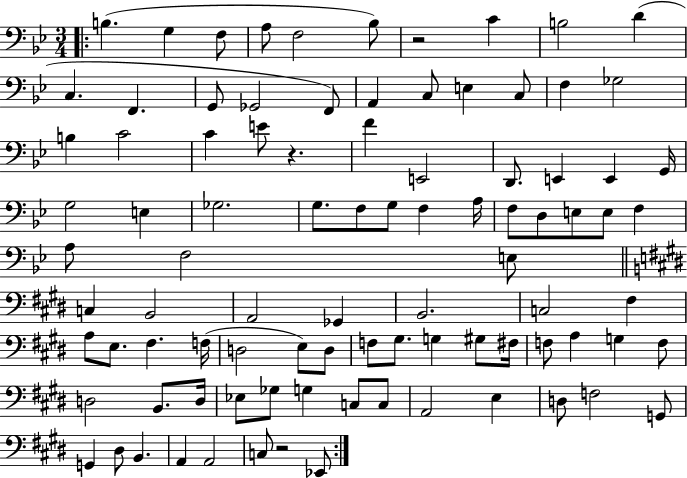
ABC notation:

X:1
T:
M:3/4
L:1/8
K:Bb clef=bass
|: (=B,3 G,2 F, | A, F,4 B,) | z4 C2 | =B,4 (D2 |
C,3 F,,3 | G,, _G,,4 F,,) | A,,2 C, =E,2 C, | F,2 _G,4 |
=B,2 C4 | C2 =E z3 | F2 =E,,4 | D,,3/2 =E,,2 =E,,2 G,,/2 |
G,4 =E,2 | _G,6 | G,3/2 F, G, F,2 A,/2 | F, D, =E, =E, F,2 |
A, F,4 =E, ||
K:E clef=bass
=C,2 B,,4 | A,,4 _G,,2 | B,,6 | =C,4 F,2 |
A, E,3/2 F,3 (=F,/2 | =D,4 E,) =D, | =F, G,3/2 =G,2 ^G, ^F,/2 | =F, A,2 =G,2 =F, |
=D,4 B,,3/2 =D,/2 | _E, _G, =G,2 =C, =C, | A,,4 E,2 | =D, =F,4 =G,, |
=G,,2 D, B,,3 | A,,2 A,,4 | =C, z4 _E,, :|